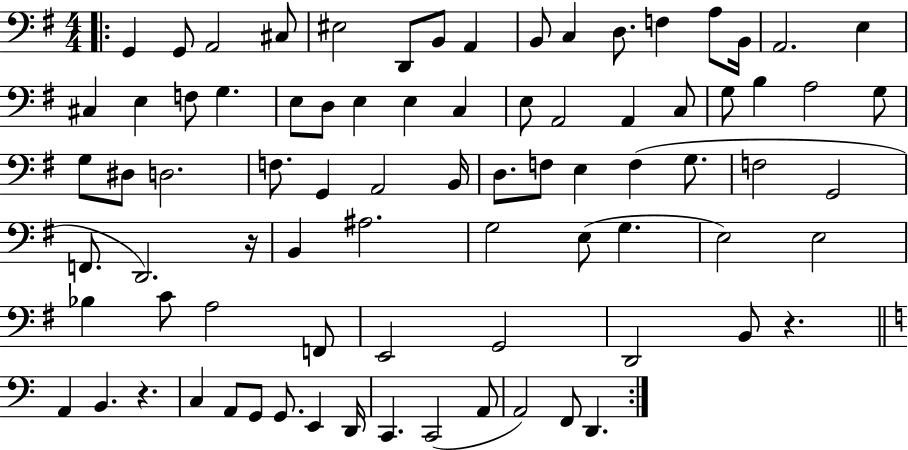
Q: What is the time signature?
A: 4/4